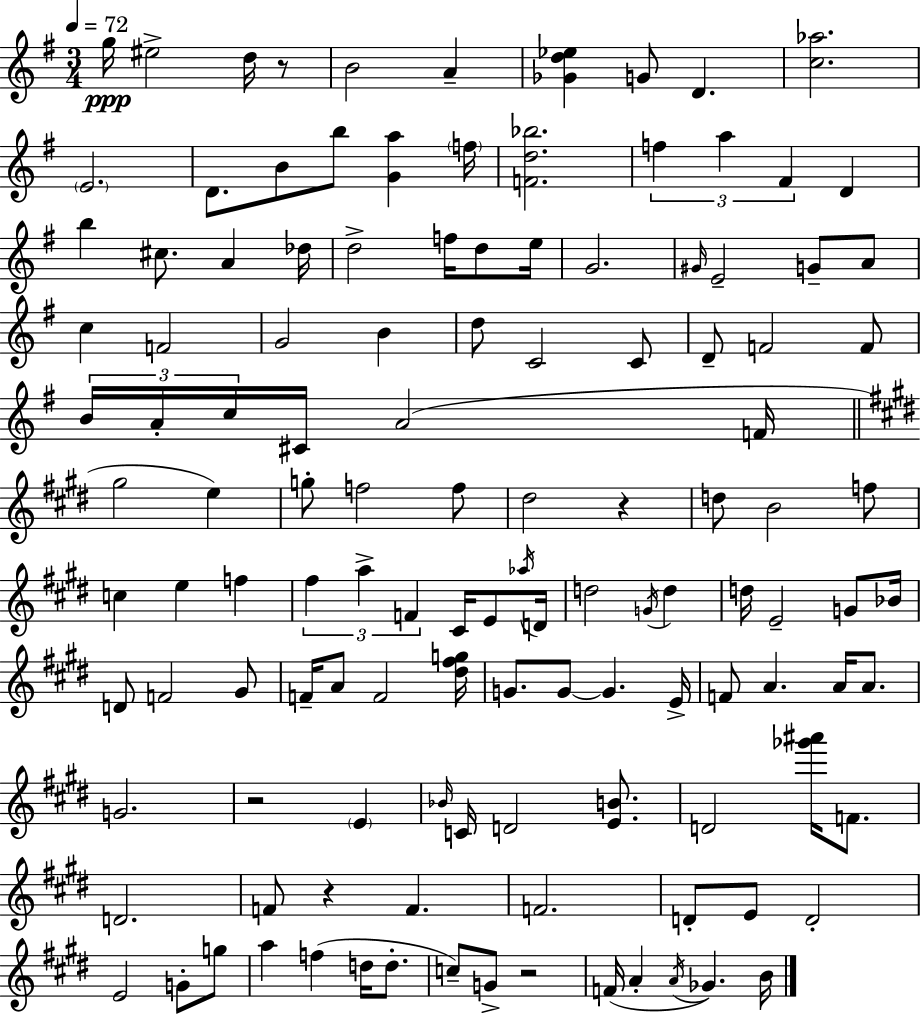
{
  \clef treble
  \numericTimeSignature
  \time 3/4
  \key e \minor
  \tempo 4 = 72
  g''16\ppp eis''2-> d''16 r8 | b'2 a'4-- | <ges' d'' ees''>4 g'8 d'4. | <c'' aes''>2. | \break \parenthesize e'2. | d'8. b'8 b''8 <g' a''>4 \parenthesize f''16 | <f' d'' bes''>2. | \tuplet 3/2 { f''4 a''4 fis'4 } d'4 | \break b''4 cis''8. a'4 des''16 | d''2-> f''16 d''8 e''16 | g'2. | \grace { gis'16 } e'2-- g'8-- a'8 | \break c''4 f'2 | g'2 b'4 | d''8 c'2 c'8 | d'8-- f'2 f'8 | \break \tuplet 3/2 { b'16 a'16-. c''16 } cis'16 a'2( f'16 | \bar "||" \break \key e \major gis''2 e''4) | g''8-. f''2 f''8 | dis''2 r4 | d''8 b'2 f''8 | \break c''4 e''4 f''4 | \tuplet 3/2 { fis''4 a''4-> f'4 } cis'16 e'8 \acciaccatura { aes''16 } d'16 | d''2 \acciaccatura { g'16 } d''4 | d''16 e'2-- g'8 bes'16 | \break d'8 f'2 gis'8 | f'16-- a'8 f'2 <dis'' fis'' g''>16 | g'8. g'8~ g'4. e'16-> | f'8 a'4. a'16 a'8. | \break g'2. | r2 \parenthesize e'4 | \grace { bes'16 } c'16 d'2 <e' b'>8. | d'2 <ges''' ais'''>16 f'8. | \break d'2. | f'8 r4 f'4. | f'2. | d'8-. e'8 d'2-. | \break e'2 g'8-. g''8 | a''4 f''4( d''16 d''8.-. | c''8--) g'8-> r2 | f'16( a'4-. \acciaccatura { a'16 }) ges'4. b'16 | \break \bar "|."
}